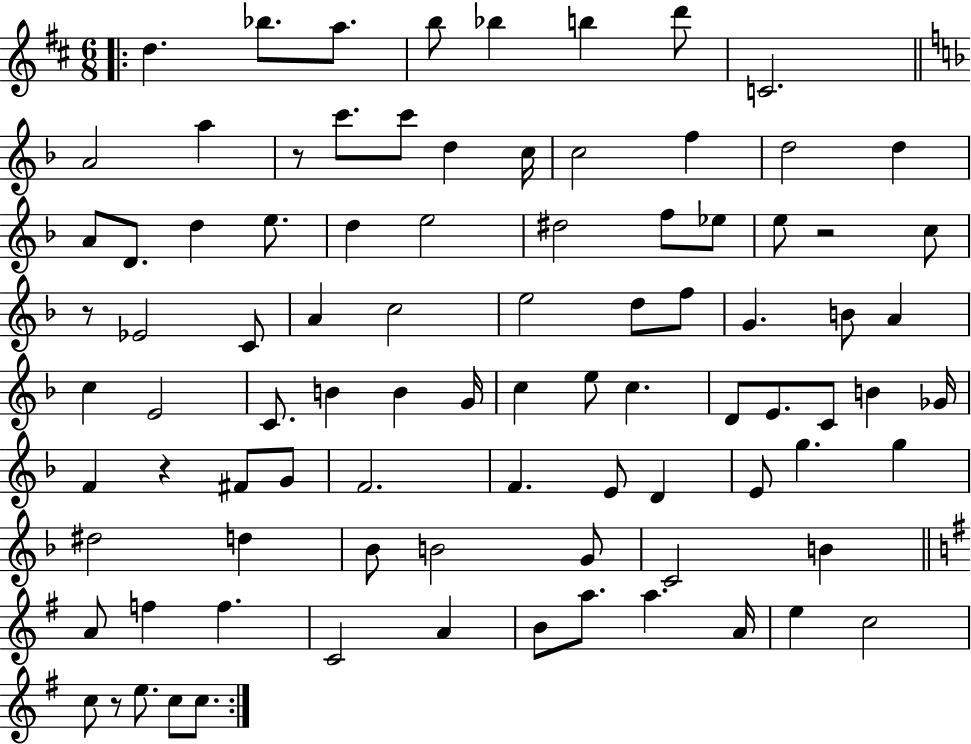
{
  \clef treble
  \numericTimeSignature
  \time 6/8
  \key d \major
  \repeat volta 2 { \bar ".|:" d''4. bes''8. a''8. | b''8 bes''4 b''4 d'''8 | c'2. | \bar "||" \break \key f \major a'2 a''4 | r8 c'''8. c'''8 d''4 c''16 | c''2 f''4 | d''2 d''4 | \break a'8 d'8. d''4 e''8. | d''4 e''2 | dis''2 f''8 ees''8 | e''8 r2 c''8 | \break r8 ees'2 c'8 | a'4 c''2 | e''2 d''8 f''8 | g'4. b'8 a'4 | \break c''4 e'2 | c'8. b'4 b'4 g'16 | c''4 e''8 c''4. | d'8 e'8. c'8 b'4 ges'16 | \break f'4 r4 fis'8 g'8 | f'2. | f'4. e'8 d'4 | e'8 g''4. g''4 | \break dis''2 d''4 | bes'8 b'2 g'8 | c'2 b'4 | \bar "||" \break \key g \major a'8 f''4 f''4. | c'2 a'4 | b'8 a''8. a''4. a'16 | e''4 c''2 | \break c''8 r8 e''8. c''8 c''8. | }
}